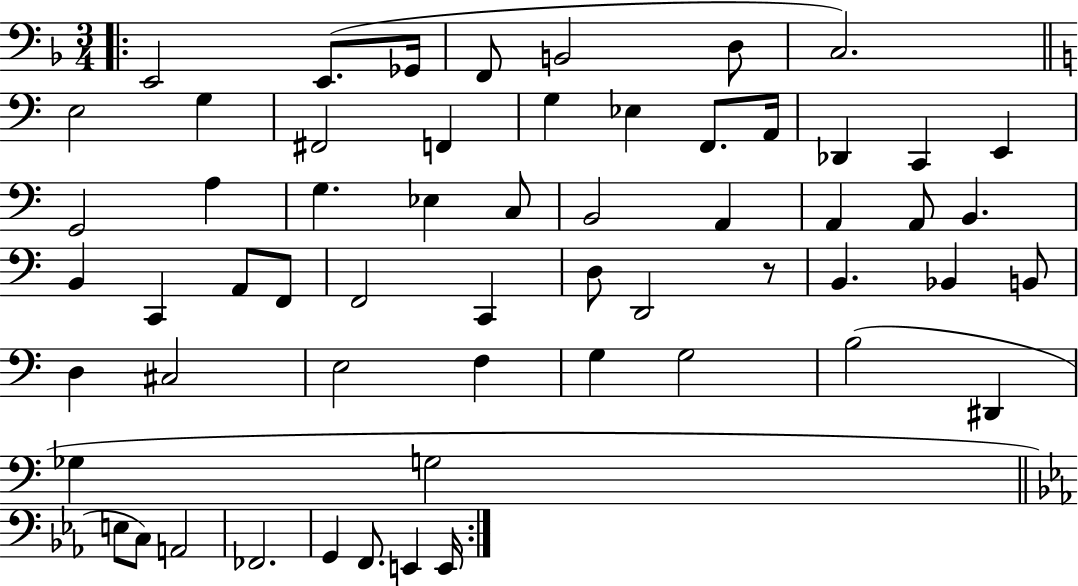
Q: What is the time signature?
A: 3/4